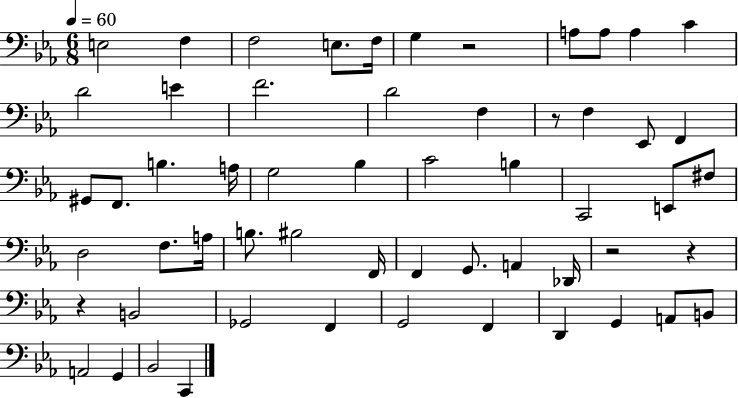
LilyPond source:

{
  \clef bass
  \numericTimeSignature
  \time 6/8
  \key ees \major
  \tempo 4 = 60
  e2 f4 | f2 e8. f16 | g4 r2 | a8 a8 a4 c'4 | \break d'2 e'4 | f'2. | d'2 f4 | r8 f4 ees,8 f,4 | \break gis,8 f,8. b4. a16 | g2 bes4 | c'2 b4 | c,2 e,8 fis8 | \break d2 f8. a16 | b8. bis2 f,16 | f,4 g,8. a,4 des,16 | r2 r4 | \break r4 b,2 | ges,2 f,4 | g,2 f,4 | d,4 g,4 a,8 b,8 | \break a,2 g,4 | bes,2 c,4 | \bar "|."
}